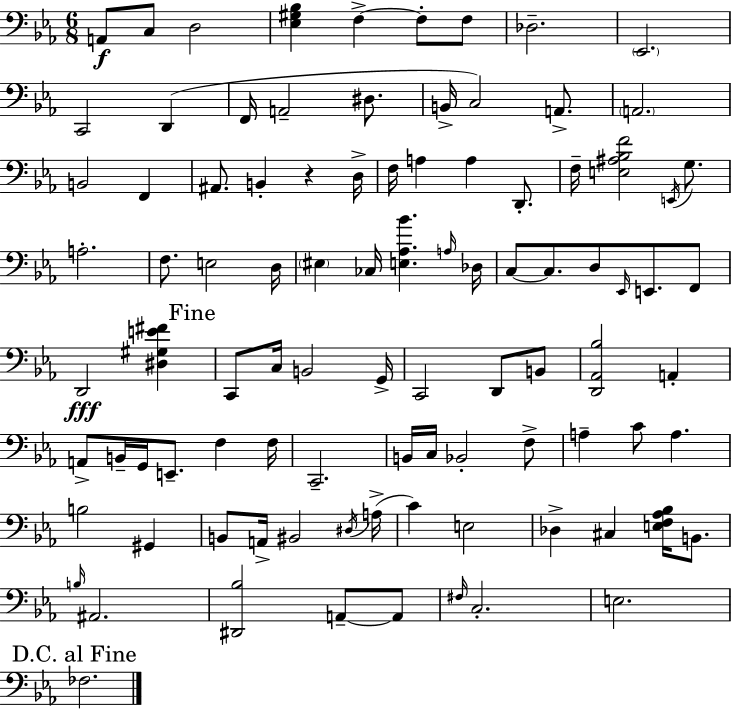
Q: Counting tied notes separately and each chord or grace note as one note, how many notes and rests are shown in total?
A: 94